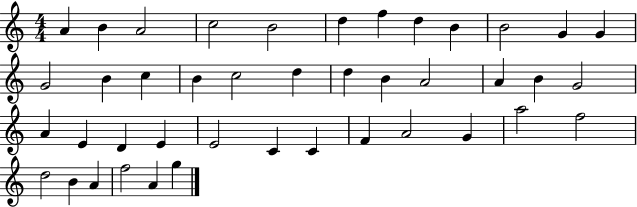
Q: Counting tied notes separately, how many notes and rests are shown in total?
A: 42